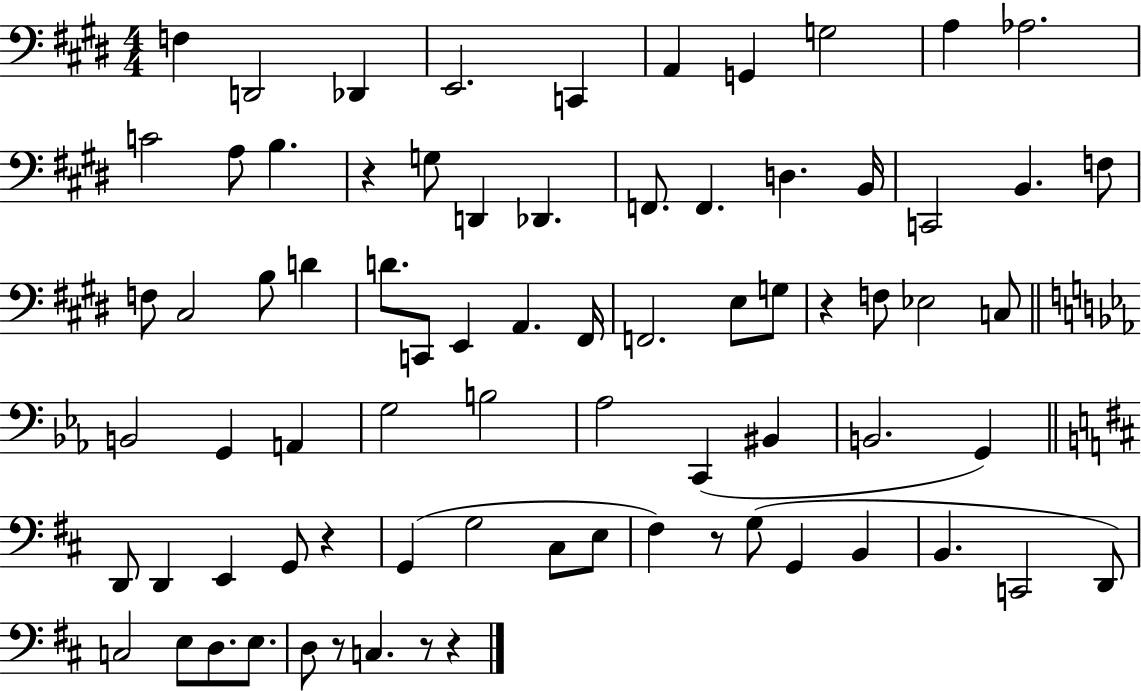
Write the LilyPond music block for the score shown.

{
  \clef bass
  \numericTimeSignature
  \time 4/4
  \key e \major
  f4 d,2 des,4 | e,2. c,4 | a,4 g,4 g2 | a4 aes2. | \break c'2 a8 b4. | r4 g8 d,4 des,4. | f,8. f,4. d4. b,16 | c,2 b,4. f8 | \break f8 cis2 b8 d'4 | d'8. c,8 e,4 a,4. fis,16 | f,2. e8 g8 | r4 f8 ees2 c8 | \break \bar "||" \break \key c \minor b,2 g,4 a,4 | g2 b2 | aes2 c,4( bis,4 | b,2. g,4) | \break \bar "||" \break \key b \minor d,8 d,4 e,4 g,8 r4 | g,4( g2 cis8 e8 | fis4) r8 g8( g,4 b,4 | b,4. c,2 d,8) | \break c2 e8 d8. e8. | d8 r8 c4. r8 r4 | \bar "|."
}